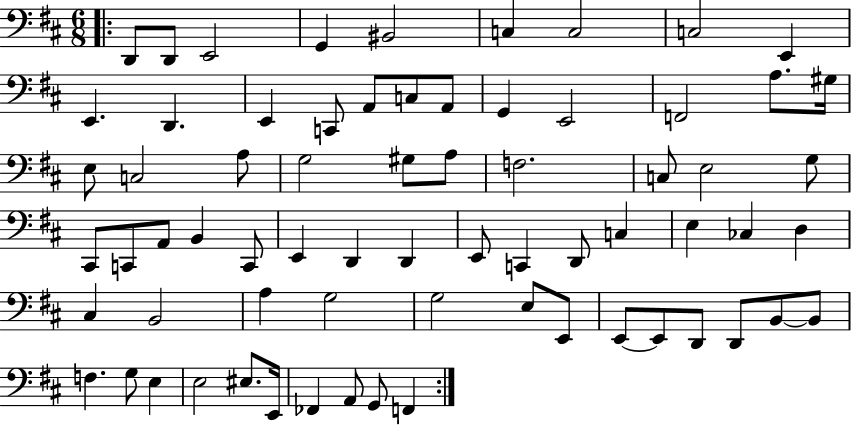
X:1
T:
M:6/8
L:1/8
K:D clef=bass
|: D,, D,, E,,4 | G,,2 ^B,,4 | =C,2 =C,4 | =C,4 E,,2 |
E,,3 D,,3 | E,,2 =C,, A,, =C, A,, | G,,2 E,,4 | =F,,4 A,3/2 ^G,/2 |
E, =C,4 A, | G,4 ^G, A, | =F,6 | =C, E,4 G, |
C,, =C,, A,, B,,2 =C,, | E,,2 D,,2 D,,2 | E,, =C,,2 D,, =C,2 | E,2 _C,2 D,2 |
C,2 B,,4 | A,2 G,4 | G,4 E, E,, | E,,- E,, D,, D,, B,,- B,, |
=F,3 G, E,2 | E,4 ^E,3/2 =E,,/2 | _F,,2 A,, G,, =F,,2 :|